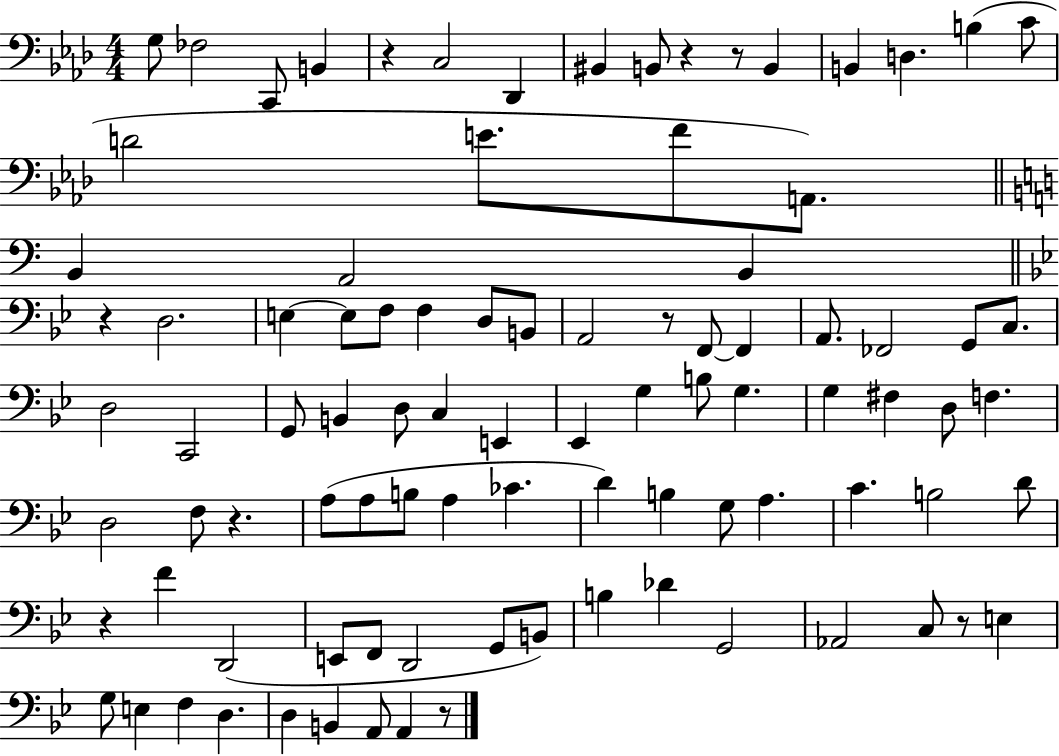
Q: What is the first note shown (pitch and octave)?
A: G3